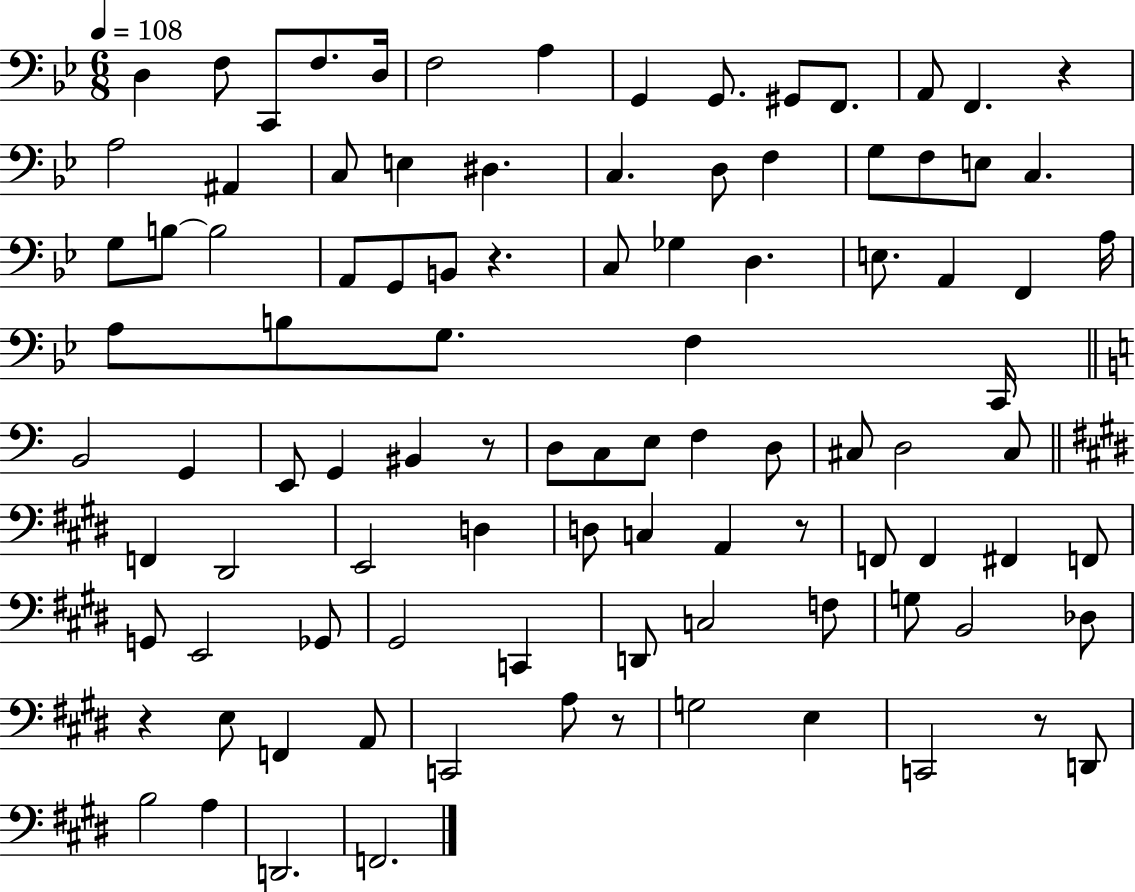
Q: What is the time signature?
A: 6/8